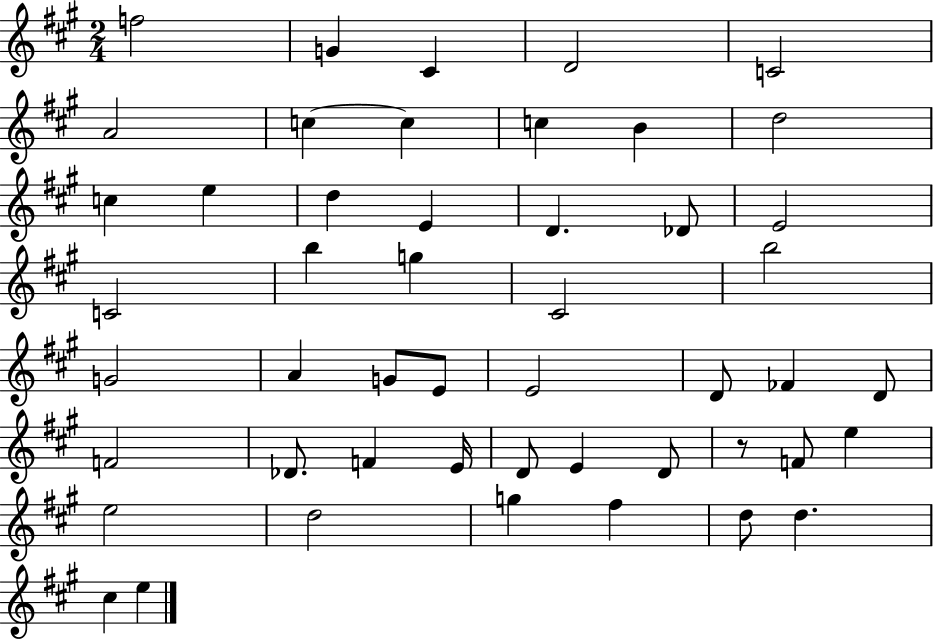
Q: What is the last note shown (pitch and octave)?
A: E5